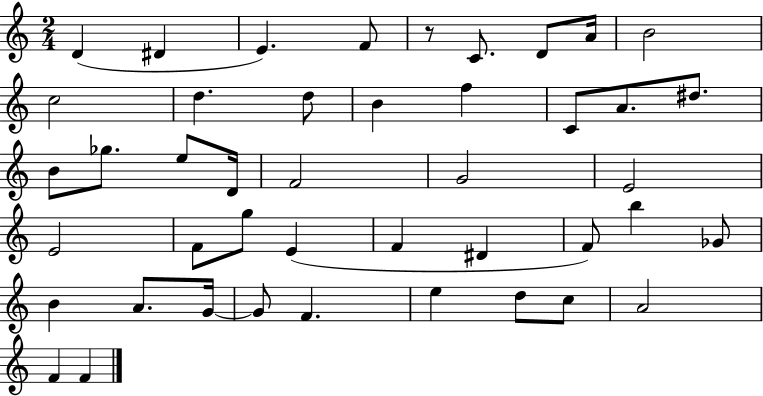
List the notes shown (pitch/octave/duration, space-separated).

D4/q D#4/q E4/q. F4/e R/e C4/e. D4/e A4/s B4/h C5/h D5/q. D5/e B4/q F5/q C4/e A4/e. D#5/e. B4/e Gb5/e. E5/e D4/s F4/h G4/h E4/h E4/h F4/e G5/e E4/q F4/q D#4/q F4/e B5/q Gb4/e B4/q A4/e. G4/s G4/e F4/q. E5/q D5/e C5/e A4/h F4/q F4/q